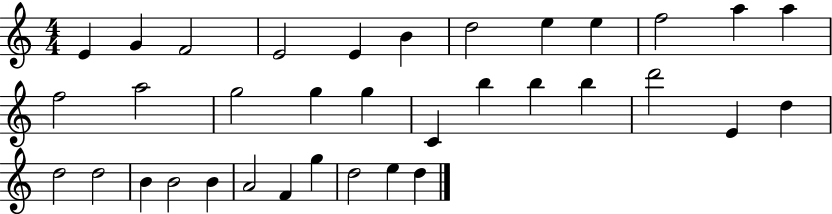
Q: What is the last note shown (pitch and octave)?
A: D5